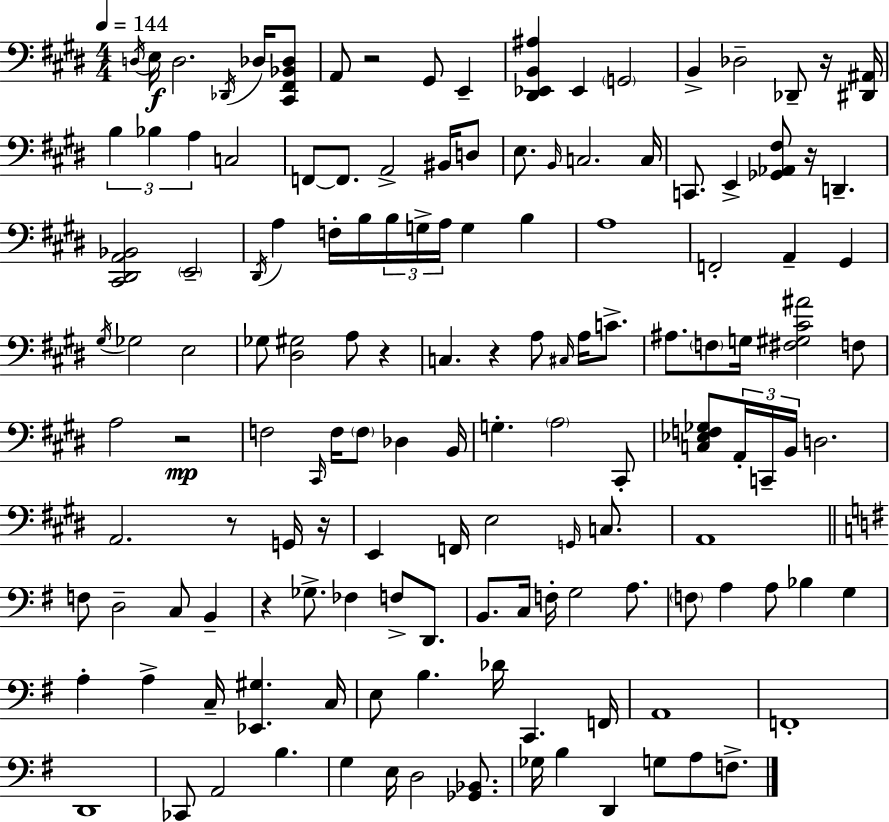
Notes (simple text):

{D3/s} E3/s D3/h. {Db2/s} Db3/s [C#2,F#2,Bb2,Db3]/e A2/e R/h G#2/e E2/q [D#2,Eb2,B2,A#3]/q Eb2/q G2/h B2/q Db3/h Db2/e R/s [D#2,A#2]/s 3(B3/q Bb3/q A3/q) C3/h F2/e F2/e. A2/h B#2/s D3/e E3/e. {B2/s} C3/h. C3/s C2/e. E2/q [Gb2,Ab2,F#3]/e R/s D2/q. [C#2,D#2,A2,Bb2]/h E2/h {D#2/s} A3/q F3/s B3/s 3(B3/s G3/s A3/s) G3/q B3/q A3/w F2/h A2/q G#2/q {G#3/s} Gb3/h E3/h Gb3/e [D#3,G#3]/h A3/e R/q C3/q. R/q A3/e {C#3/s} A3/s C4/e. A#3/e. F3/e G3/s [F#3,G#3,C#4,A#4]/h F3/e A3/h R/h F3/h {C#2/s} F3/s F3/e Db3/q B2/s G3/q. A3/h C#2/e [C3,Eb3,F3,Gb3]/e 3(A2/s C2/s B2/s) D3/h. A2/h. R/e G2/s R/s E2/q F2/s E3/h {G2/s} C3/e. A2/w F3/e D3/h C3/e B2/q R/q Gb3/e. Fb3/q F3/e D2/e. B2/e. C3/s F3/s G3/h A3/e. F3/e A3/q A3/e Bb3/q G3/q A3/q A3/q C3/s [Eb2,G#3]/q. C3/s E3/e B3/q. Db4/s C2/q. F2/s A2/w F2/w D2/w Cb2/e A2/h B3/q. G3/q E3/s D3/h [Gb2,Bb2]/e. Gb3/s B3/q D2/q G3/e A3/e F3/e.